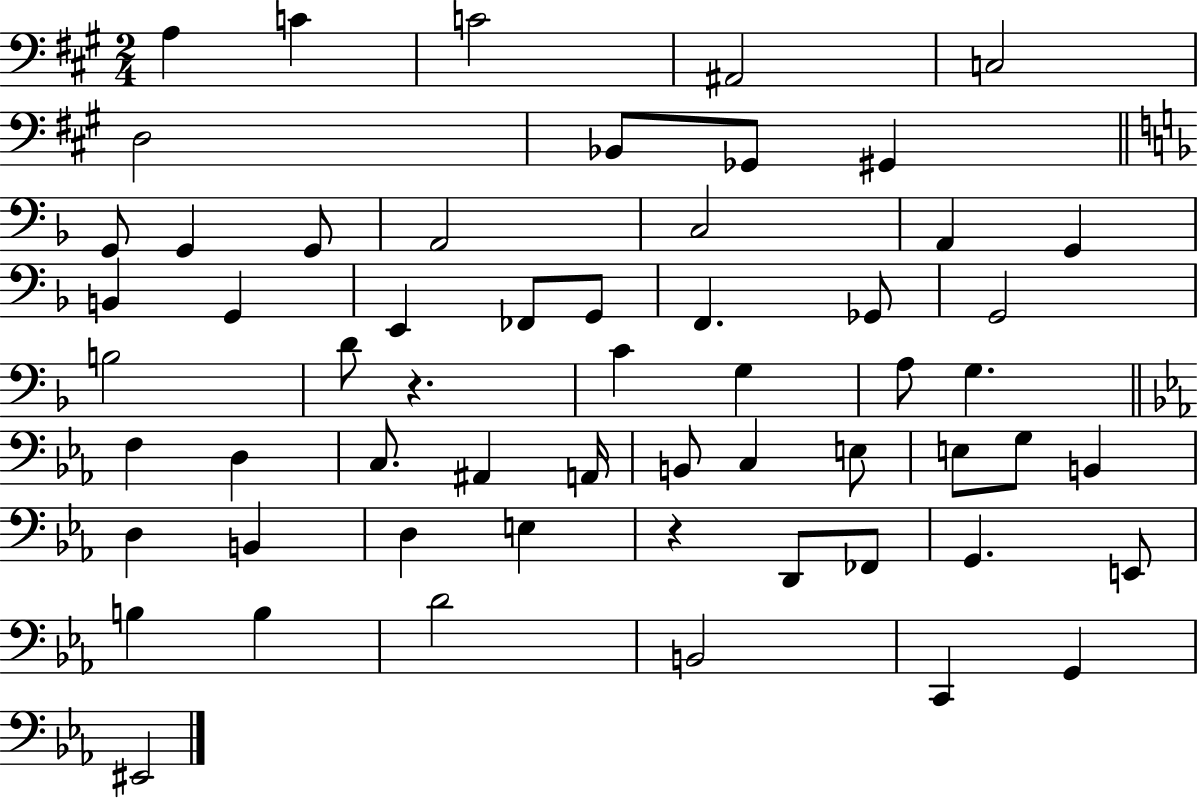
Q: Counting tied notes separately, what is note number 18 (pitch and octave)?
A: G2